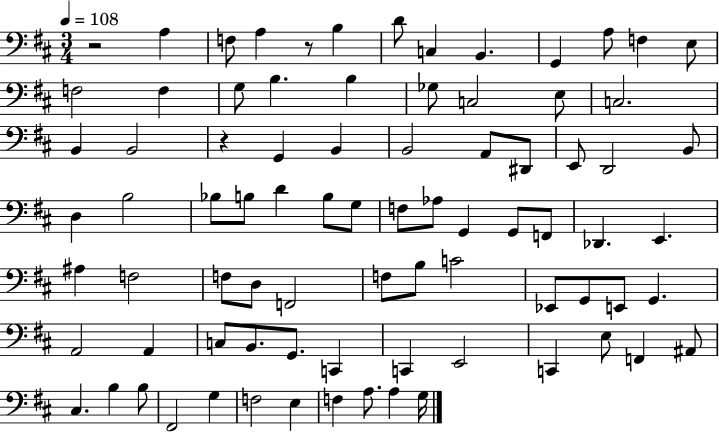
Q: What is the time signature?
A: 3/4